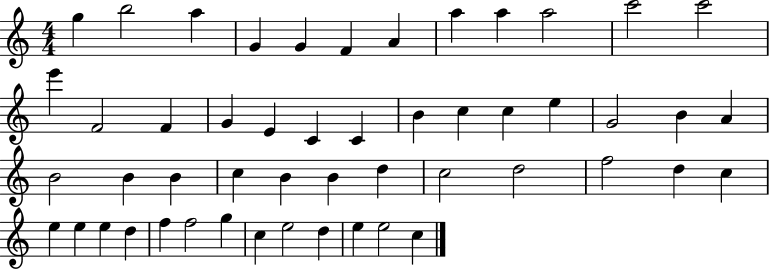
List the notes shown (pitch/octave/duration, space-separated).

G5/q B5/h A5/q G4/q G4/q F4/q A4/q A5/q A5/q A5/h C6/h C6/h E6/q F4/h F4/q G4/q E4/q C4/q C4/q B4/q C5/q C5/q E5/q G4/h B4/q A4/q B4/h B4/q B4/q C5/q B4/q B4/q D5/q C5/h D5/h F5/h D5/q C5/q E5/q E5/q E5/q D5/q F5/q F5/h G5/q C5/q E5/h D5/q E5/q E5/h C5/q